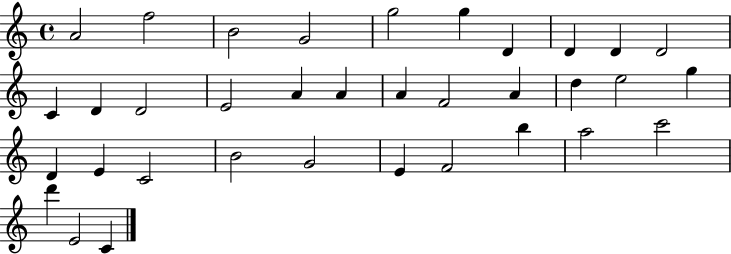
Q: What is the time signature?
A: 4/4